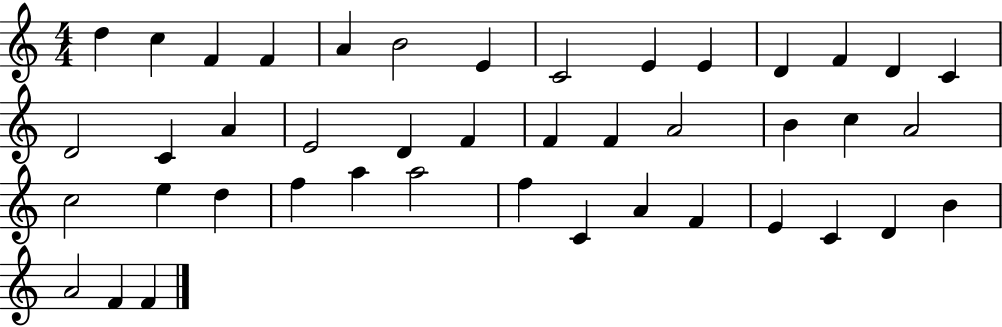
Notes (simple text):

D5/q C5/q F4/q F4/q A4/q B4/h E4/q C4/h E4/q E4/q D4/q F4/q D4/q C4/q D4/h C4/q A4/q E4/h D4/q F4/q F4/q F4/q A4/h B4/q C5/q A4/h C5/h E5/q D5/q F5/q A5/q A5/h F5/q C4/q A4/q F4/q E4/q C4/q D4/q B4/q A4/h F4/q F4/q